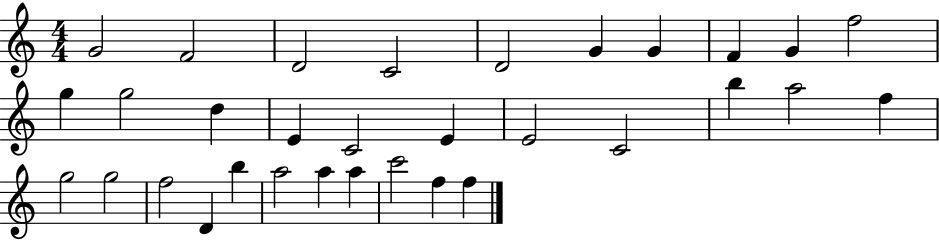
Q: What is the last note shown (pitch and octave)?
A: F5